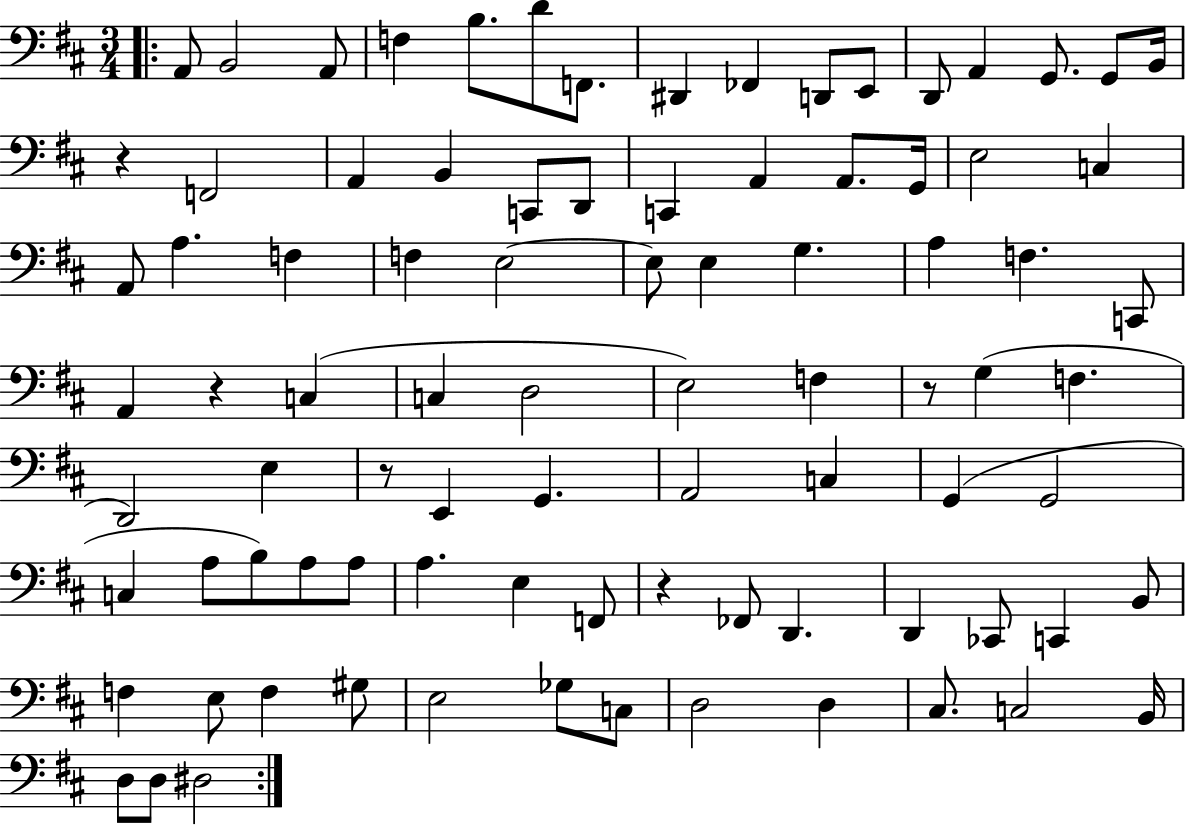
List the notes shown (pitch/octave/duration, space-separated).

A2/e B2/h A2/e F3/q B3/e. D4/e F2/e. D#2/q Fb2/q D2/e E2/e D2/e A2/q G2/e. G2/e B2/s R/q F2/h A2/q B2/q C2/e D2/e C2/q A2/q A2/e. G2/s E3/h C3/q A2/e A3/q. F3/q F3/q E3/h E3/e E3/q G3/q. A3/q F3/q. C2/e A2/q R/q C3/q C3/q D3/h E3/h F3/q R/e G3/q F3/q. D2/h E3/q R/e E2/q G2/q. A2/h C3/q G2/q G2/h C3/q A3/e B3/e A3/e A3/e A3/q. E3/q F2/e R/q Fb2/e D2/q. D2/q Cb2/e C2/q B2/e F3/q E3/e F3/q G#3/e E3/h Gb3/e C3/e D3/h D3/q C#3/e. C3/h B2/s D3/e D3/e D#3/h